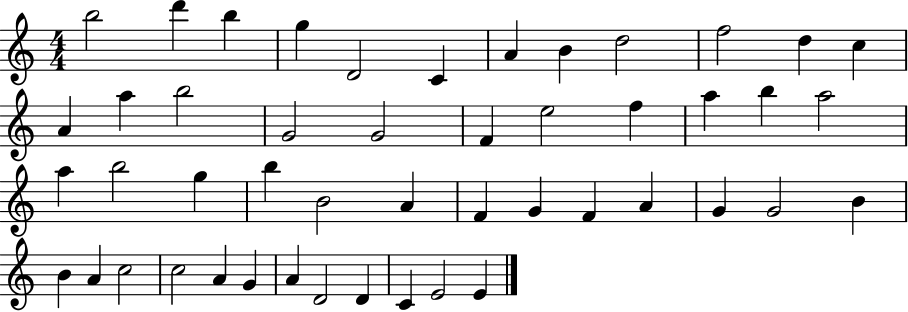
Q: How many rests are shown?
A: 0